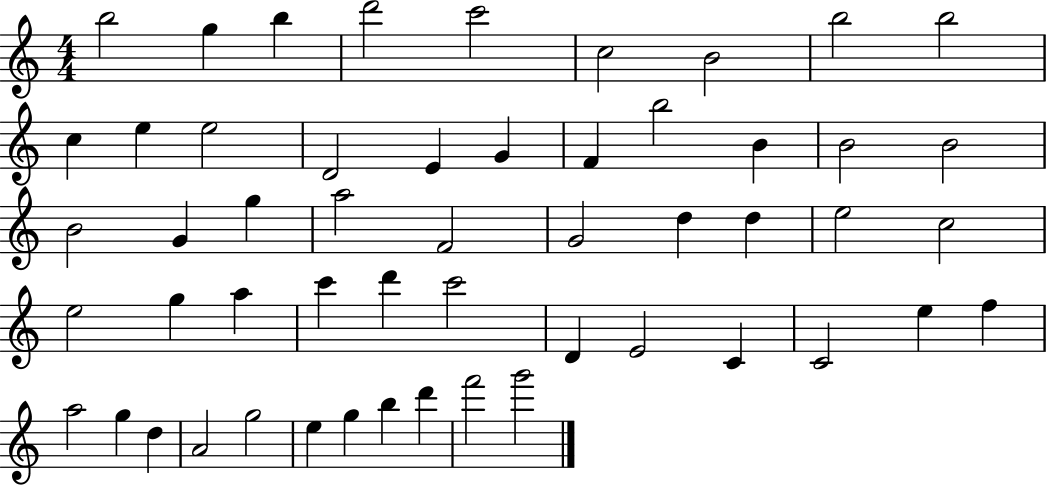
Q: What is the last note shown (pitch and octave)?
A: G6